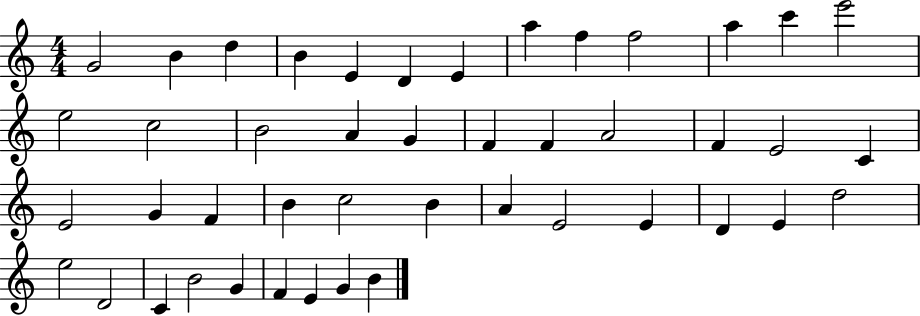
{
  \clef treble
  \numericTimeSignature
  \time 4/4
  \key c \major
  g'2 b'4 d''4 | b'4 e'4 d'4 e'4 | a''4 f''4 f''2 | a''4 c'''4 e'''2 | \break e''2 c''2 | b'2 a'4 g'4 | f'4 f'4 a'2 | f'4 e'2 c'4 | \break e'2 g'4 f'4 | b'4 c''2 b'4 | a'4 e'2 e'4 | d'4 e'4 d''2 | \break e''2 d'2 | c'4 b'2 g'4 | f'4 e'4 g'4 b'4 | \bar "|."
}